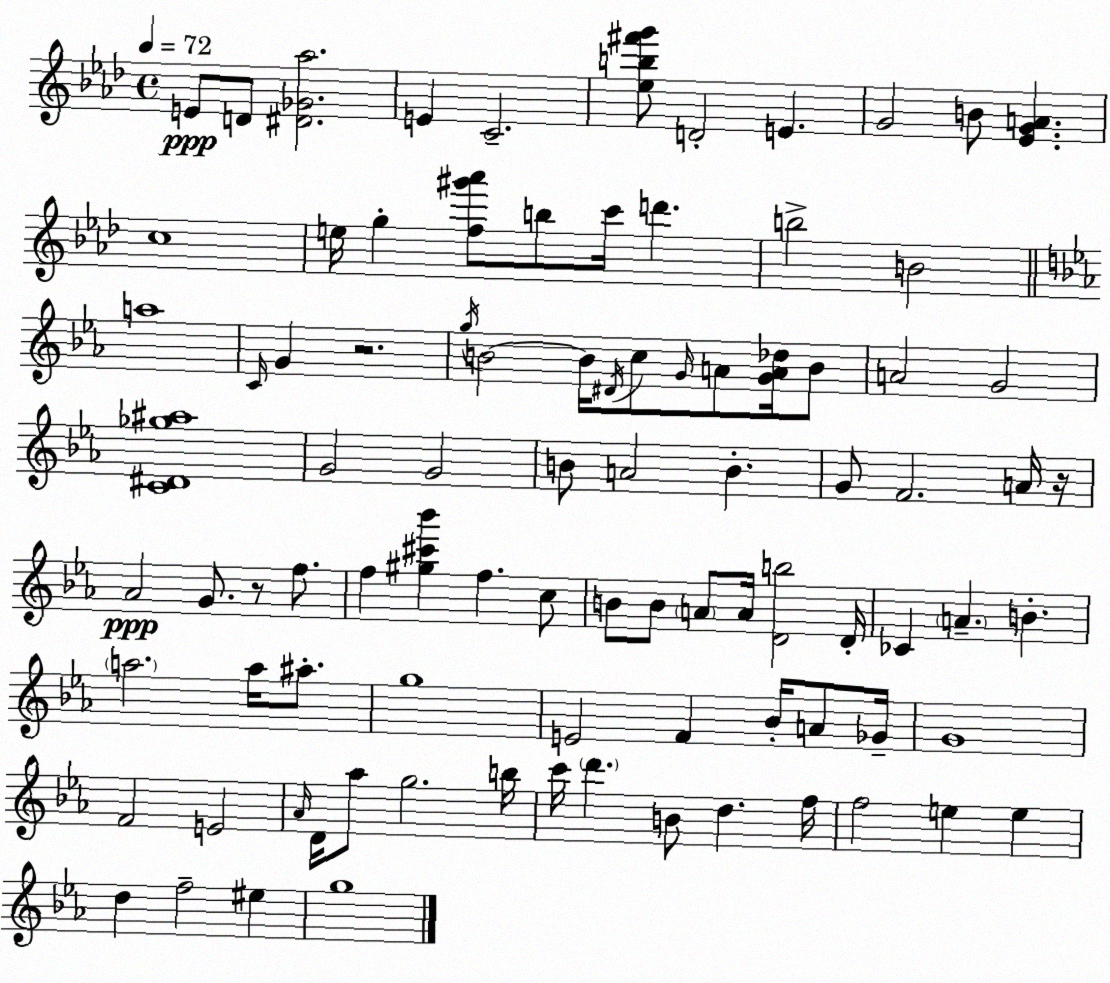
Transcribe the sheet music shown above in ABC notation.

X:1
T:
M:C
L:1/8
Q:1/4=72
K:Fm
!ppp!=E =D [^D_Ga]6 | =E2 !tenuto!C6 | [e=b^f'g'] .=D4 =E3 | G4 =B [EG=A]3 |
c8 | =e/2 .g2 [f^g'a'] =b c'/2 =d'3 | !accent!=b4 =B4 ||
K:Cm
=a8 | {C/2} G2 z6 | {/g/2} =B4- =B/2 {/^D/2} c {G/2} =A [G=A_d]/2 =B | =A4 G4 |
[C^D_g^a]8 | G4 G4 | =B =A4 .=B3 | G F6 =A/2 z/2 |
!ppp!A4 G3/2 z f3/2 | f2 [^g^c'b']2 f3 =c | =B =B =A =A/2 [D=b]4 .D/2 | _C2 !tenuto!=A3 .=B3 |
=a6 =a/2 .^a3/2 | g8 | =E4 F2 .B/2 =A !tenuto!_G/2 | G8 |
F4 =E4 | {A/2} D/2 a g6 =b/2 | c'/2 d'3 =B d3 f/2 | f4 =e2 =e2 |
d2 !tenuto!f4 ^e2 | g8 |]